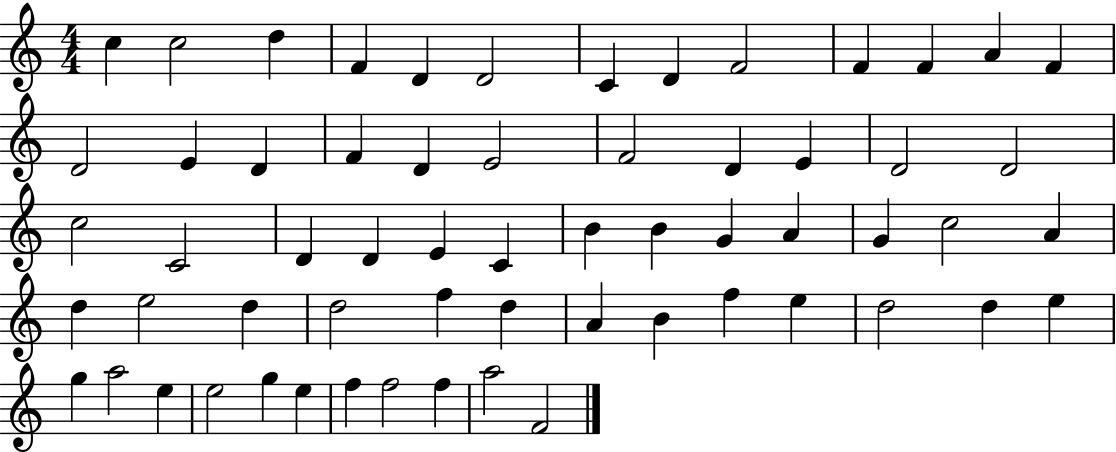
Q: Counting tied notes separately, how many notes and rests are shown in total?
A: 61